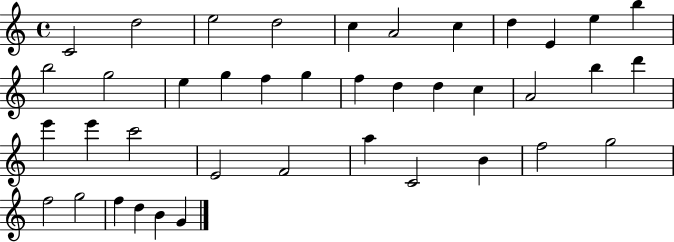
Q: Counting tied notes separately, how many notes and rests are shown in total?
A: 40